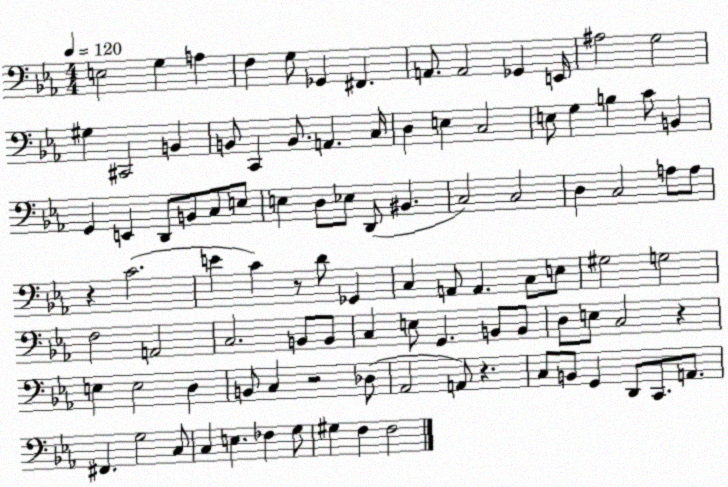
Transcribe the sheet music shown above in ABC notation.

X:1
T:
M:4/4
L:1/8
Q:1/4=120
K:Eb clef=bass
=E,4 G,2 =A,2 | F,2 G, _G,,2 ^F,,3 | =A,,3/2 =A,,4 _G,,2 =E,,/2 | ^A,4 G,4 |
^G,2 ^C,,4 =B,,2 | =B,, C,,2 =B,,3/2 =A,,3 C,/2 | D,2 =E,2 C,4 | =E, G,2 =B,2 C =B,,2 |
G,,2 =E,,2 D,, =B,, C, =E, | =E,2 D, _E, (D,, ^B,,3 | C,4) C,4 | D,2 C,4 =A, =A, |
z2 (C6 | =E2 C2) z D _G,,2 | C,2 =A,, =A,,3 C, =E, | ^G,4 =G,4 |
F,4 =A,,4 | C,6 =B,, =B,, | C,2 =E, G,,3 =B,, =B,, | D, =E, C,4 z2 |
=E,2 =E,4 D,2 | =B,, C,2 z4 (_D, | A,,4 =A,,) z3 | C, =B,, G,,2 D,, C,,3/2 =A,,3/2 |
^F,,3 G,4 C, | C,2 =E,3 _F,2 G, | ^G,2 F,2 F,4 |]